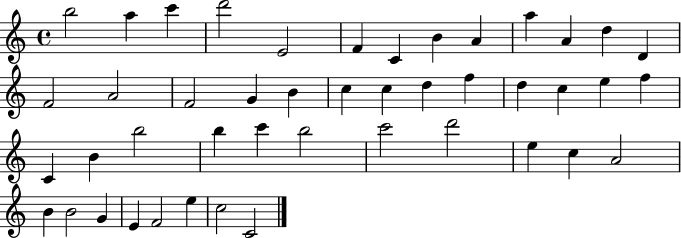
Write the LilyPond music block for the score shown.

{
  \clef treble
  \time 4/4
  \defaultTimeSignature
  \key c \major
  b''2 a''4 c'''4 | d'''2 e'2 | f'4 c'4 b'4 a'4 | a''4 a'4 d''4 d'4 | \break f'2 a'2 | f'2 g'4 b'4 | c''4 c''4 d''4 f''4 | d''4 c''4 e''4 f''4 | \break c'4 b'4 b''2 | b''4 c'''4 b''2 | c'''2 d'''2 | e''4 c''4 a'2 | \break b'4 b'2 g'4 | e'4 f'2 e''4 | c''2 c'2 | \bar "|."
}